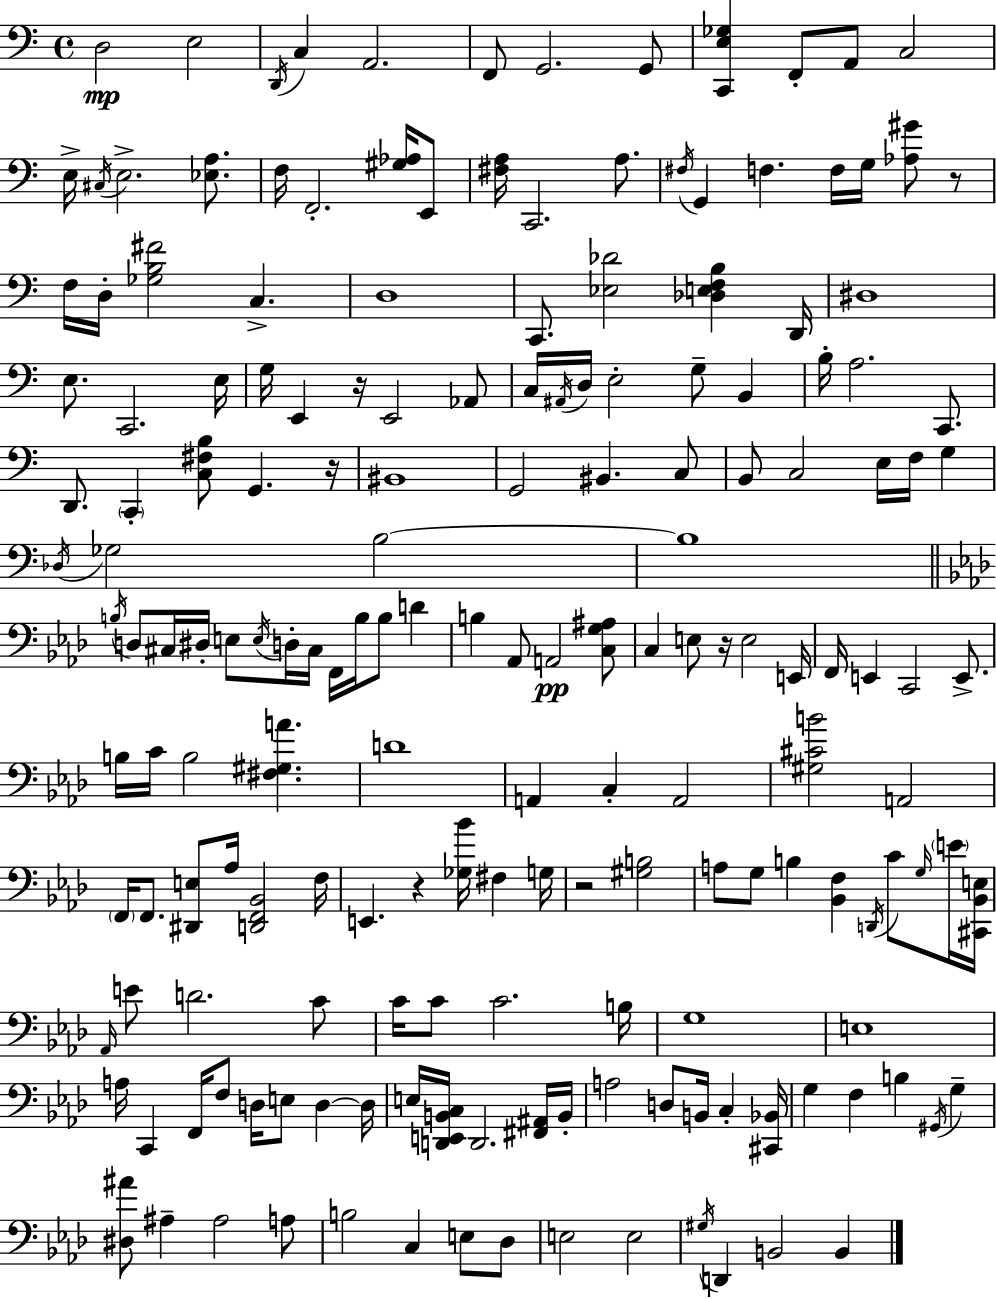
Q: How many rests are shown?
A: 6